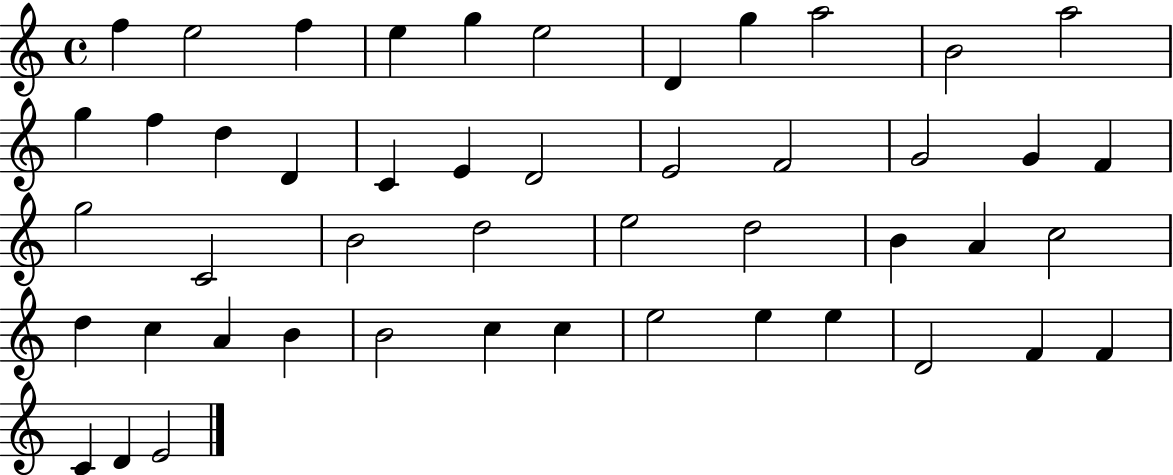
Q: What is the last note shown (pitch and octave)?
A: E4